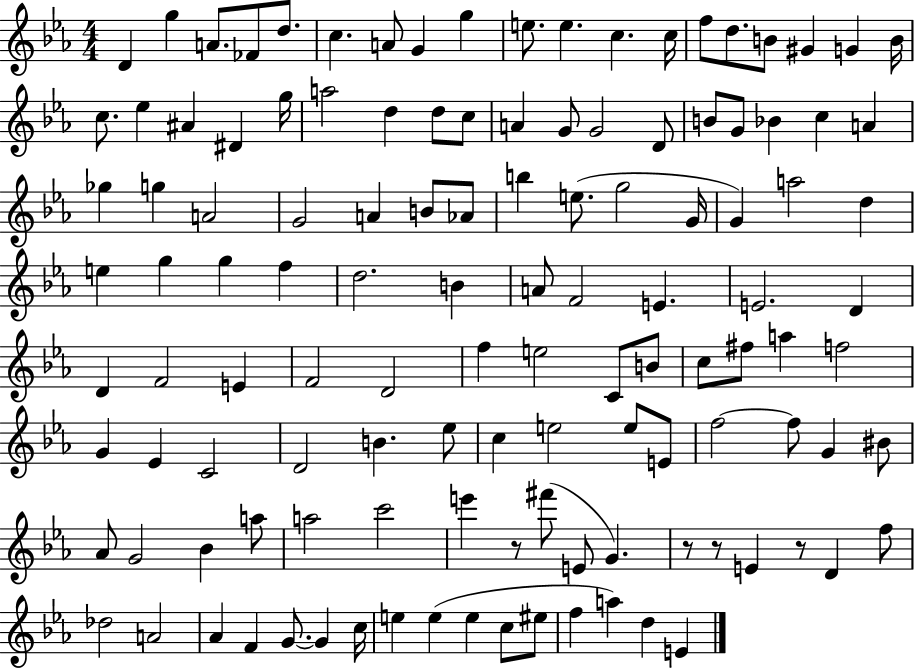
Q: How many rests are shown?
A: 4